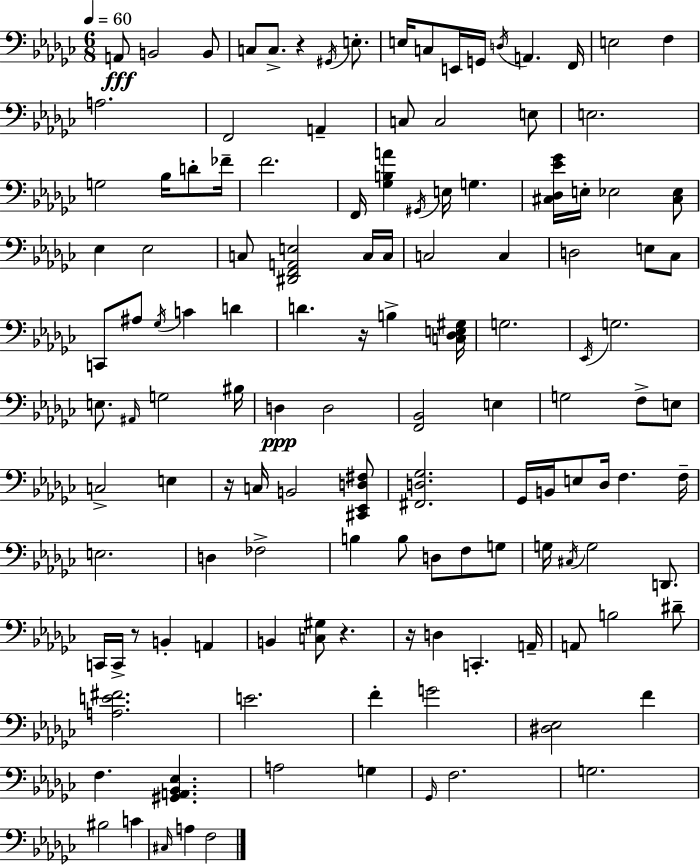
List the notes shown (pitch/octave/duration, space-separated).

A2/e B2/h B2/e C3/e C3/e. R/q {G#2/s} E3/e. E3/s C3/e E2/s G2/s {D3/s} A2/q. F2/s E3/h F3/q A3/h. F2/h A2/q C3/e C3/h E3/e E3/h. G3/h Bb3/s D4/e Fb4/s F4/h. F2/s [Gb3,B3,A4]/q {G#2/s} E3/s G3/q. [C#3,Db3,Eb4,Gb4]/s E3/s Eb3/h [C#3,Eb3]/e Eb3/q Eb3/h C3/e [D#2,F2,A2,E3]/h C3/s C3/s C3/h C3/q D3/h E3/e Cb3/e C2/e A#3/e {Gb3/s} C4/q D4/q D4/q. R/s B3/q [C3,Db3,E3,G#3]/s G3/h. {Eb2/s} G3/h. E3/e. {A#2/s} G3/h B#3/s D3/q D3/h [F2,Bb2]/h E3/q G3/h F3/e E3/e C3/h E3/q R/s C3/s B2/h [C#2,Eb2,D3,F#3]/e [F#2,D3,Gb3]/h. Gb2/s B2/s E3/e Db3/s F3/q. F3/s E3/h. D3/q Fb3/h B3/q B3/e D3/e F3/e G3/e G3/s {C#3/s} G3/h D2/e. C2/s C2/s R/e B2/q A2/q B2/q [C3,G#3]/e R/q. R/s D3/q C2/q. A2/s A2/e B3/h D#4/e [A3,E4,F#4]/h. E4/h. F4/q G4/h [D#3,Eb3]/h F4/q F3/q. [G#2,A2,Bb2,Eb3]/q. A3/h G3/q {Gb2/s} F3/h. G3/h. B#3/h C4/q {C#3/s} A3/q F3/h